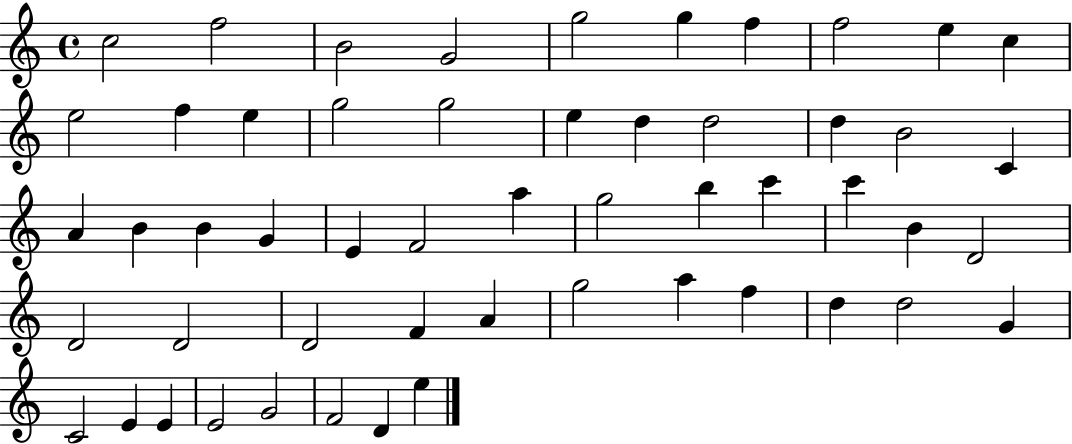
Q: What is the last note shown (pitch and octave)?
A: E5